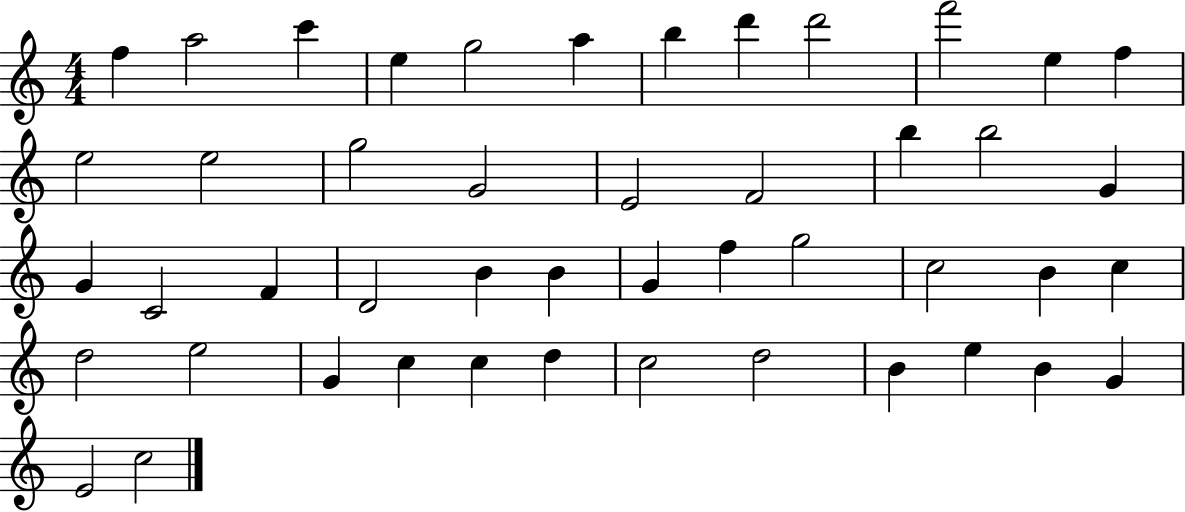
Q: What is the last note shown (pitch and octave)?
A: C5